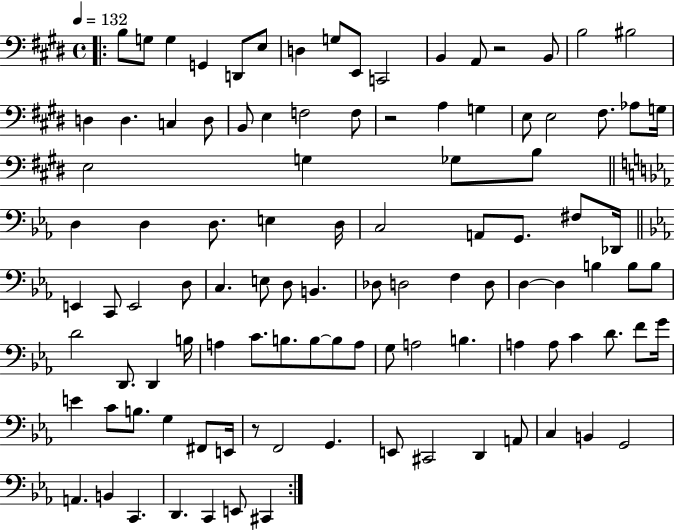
X:1
T:
M:C
L:1/8
Q:1/4=132
K:E clef=bass
|: B, =G, =G,2 =G,,2 =D,, E, | =D,2 =G, E,, =C,,4 | B,,2 A,, z4 B,, | B,4 ^B,4 |
=D,2 =D,3 =C,2 =D, | B,, E,2 =F,4 =F, | z4 A,2 =G,2 | E, E,4 F,3/2 _A, =G,/2 |
E,4 =G,2 _G, B, ||
K:Eb clef=bass
D,2 D,2 D,3/2 =E,2 D,/2 | C,4 =A,, G,,3/2 ^F, _D,,/2 ||
K:Eb clef=bass
=E,,2 C,, =E,,4 D, | C,3 =E, D, =B,,3 | _D, =D,4 F,2 =D, | D,2- D,2 =B,2 =B, =B, |
D4 D,,3/2 D,,2 =B,/2 | =A,2 C3/2 =B,3/2 =B,- =B, =A, | G, =A,4 =B,3 | =A,2 =A, C2 D3/2 F G/2 |
=E2 C =B,3/2 G,2 ^F,, =E,,/2 | z F,,4 G,,3 | =E,, ^C,,4 D,,2 =A,, | C,2 =B,,2 G,,4 |
=A,,3 =B,,2 C,,3 | D,,3 C,,2 =E,, ^C,,2 :|